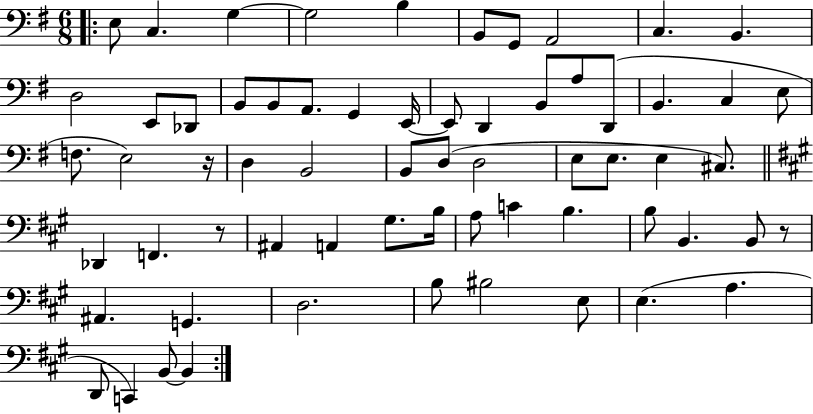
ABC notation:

X:1
T:
M:6/8
L:1/8
K:G clef=bass
|: E, C,3 G,2- | G,4 B,2 | B,, G,, A,,4 | C,3 B,,3 |
D,4 E,, _D,, | B,, B,, A,,3/2 G,,2 E,,/2- | E,, D,,2 B,, A, (D,, | B,,3 C,2 E, |
=F,3/2 E,4) z/2 | D,2 B,,4 | B,, (D, D,4 | E, E,3/2 E,2 ^C,3/2) ||
K:A clef=bass
_D,,2 =F,,3 z | ^A,,2 =A,,2 G,3/2 B,/2 | A, =C2 B,3 | B, B,,3 B,, z |
^A,,3 =G,,3 | D,6 | B, ^B,4 E, | (E,3 A,3 |
D,, =C,,2) B,,- B,,2 :|